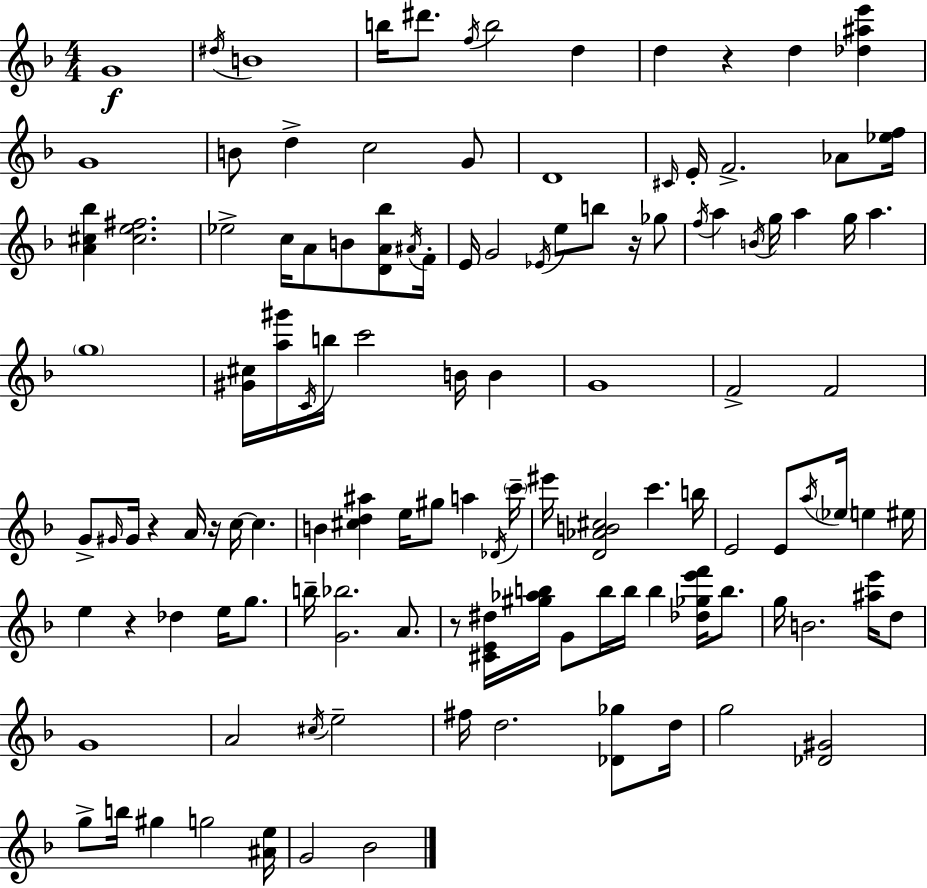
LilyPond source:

{
  \clef treble
  \numericTimeSignature
  \time 4/4
  \key f \major
  g'1\f | \acciaccatura { dis''16 } b'1 | b''16 dis'''8. \acciaccatura { f''16 } b''2 d''4 | d''4 r4 d''4 <des'' ais'' e'''>4 | \break g'1 | b'8 d''4-> c''2 g'8 | d'1 | \grace { cis'16 } e'16-. f'2.-> aes'8 <ees'' f''>16 | \break <a' cis'' bes''>4 <cis'' e'' fis''>2. | ees''2-> c''16 a'8 b'8 <d' a' bes''>8 \acciaccatura { ais'16 } f'16-. | e'16 g'2 \acciaccatura { ees'16 } e''8 b''8 r16 ges''8 | \acciaccatura { f''16 } a''4 \acciaccatura { b'16 } g''16 a''4 g''16 a''4. | \break \parenthesize g''1 | <gis' cis''>16 <a'' gis'''>16 \acciaccatura { c'16 } b''16 c'''2 b'16 b'4 | g'1 | f'2-> f'2 | \break g'8-> \grace { gis'16 } gis'16 r4 a'16 r16 c''16~ c''4. | b'4 <cis'' d'' ais''>4 e''16 gis''8 a''4 \acciaccatura { des'16 } \parenthesize c'''16-- | eis'''16 <d' aes' b' cis''>2 c'''4. b''16 | e'2 e'8 \acciaccatura { a''16 } \parenthesize ees''16 e''4 eis''16 | \break e''4 r4 des''4 e''16 g''8. | b''16-- <g' bes''>2. a'8. | r8 <cis' e' dis''>16 <gis'' aes'' b''>16 g'8 b''16 b''16 b''4 <des'' ges'' e''' f'''>16 b''8. | g''16 b'2. <ais'' e'''>16 d''8 | \break g'1 | a'2 \acciaccatura { cis''16 } e''2-- | fis''16 d''2. <des' ges''>8 d''16 | g''2 <des' gis'>2 | \break g''8-> b''16 gis''4 g''2 <ais' e''>16 | g'2 bes'2 | \bar "|."
}